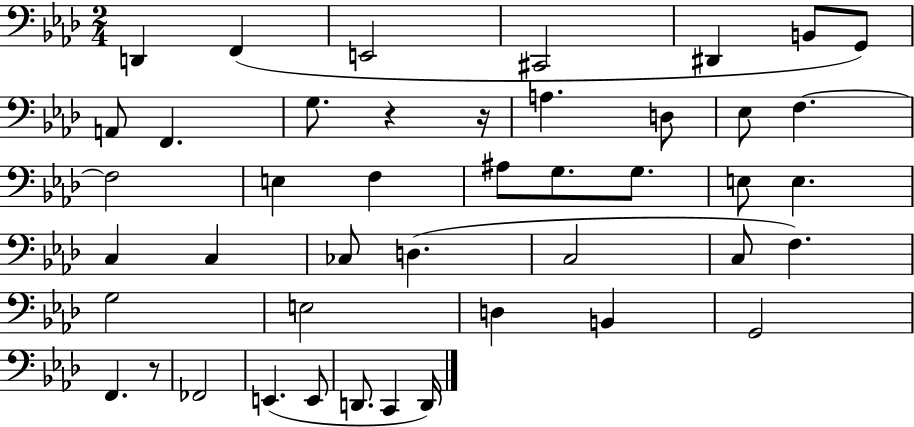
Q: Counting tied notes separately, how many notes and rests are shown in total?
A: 44